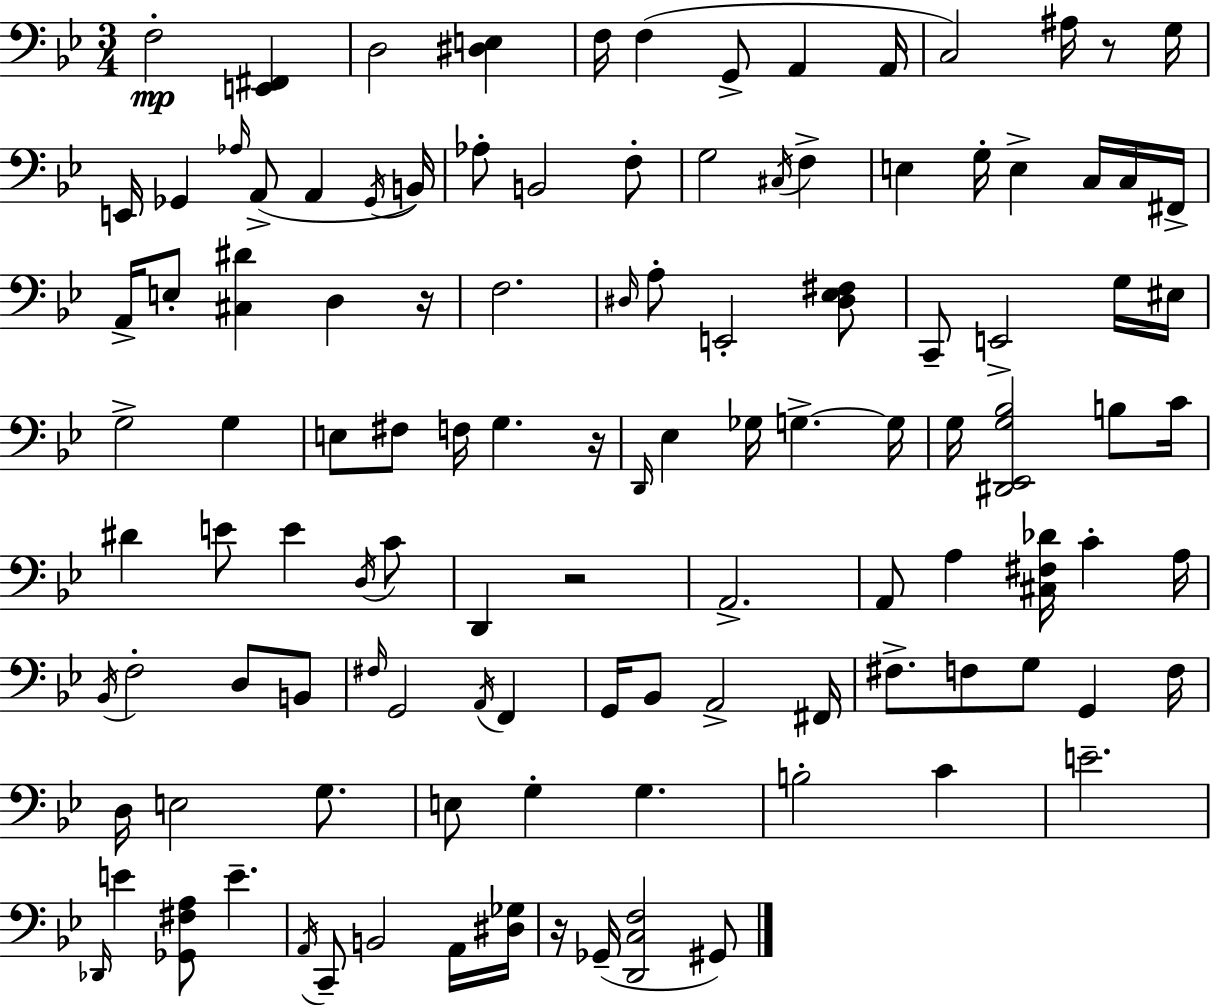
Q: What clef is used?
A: bass